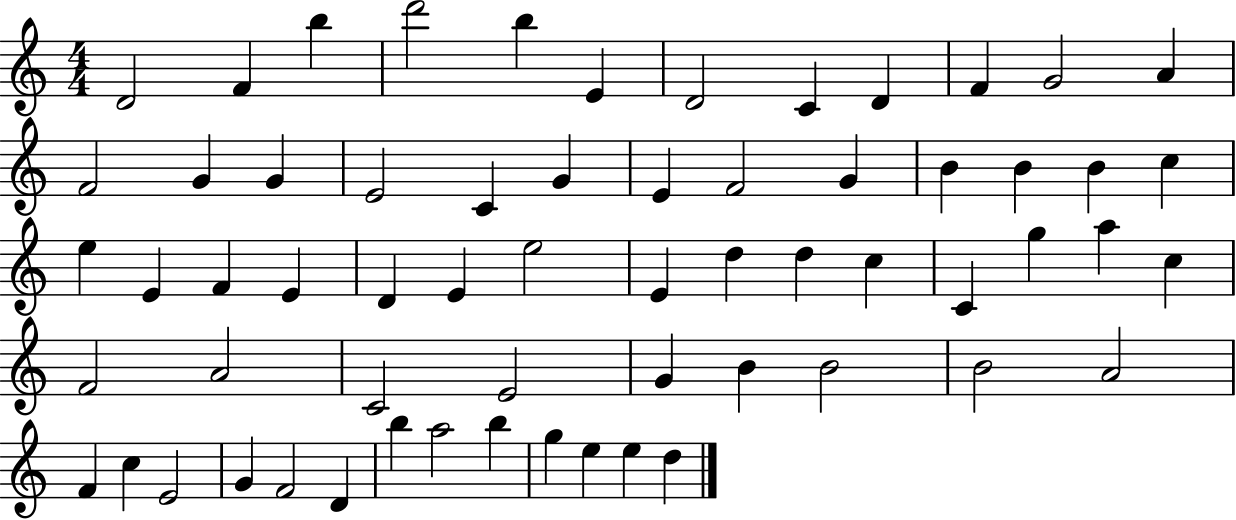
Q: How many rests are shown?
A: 0